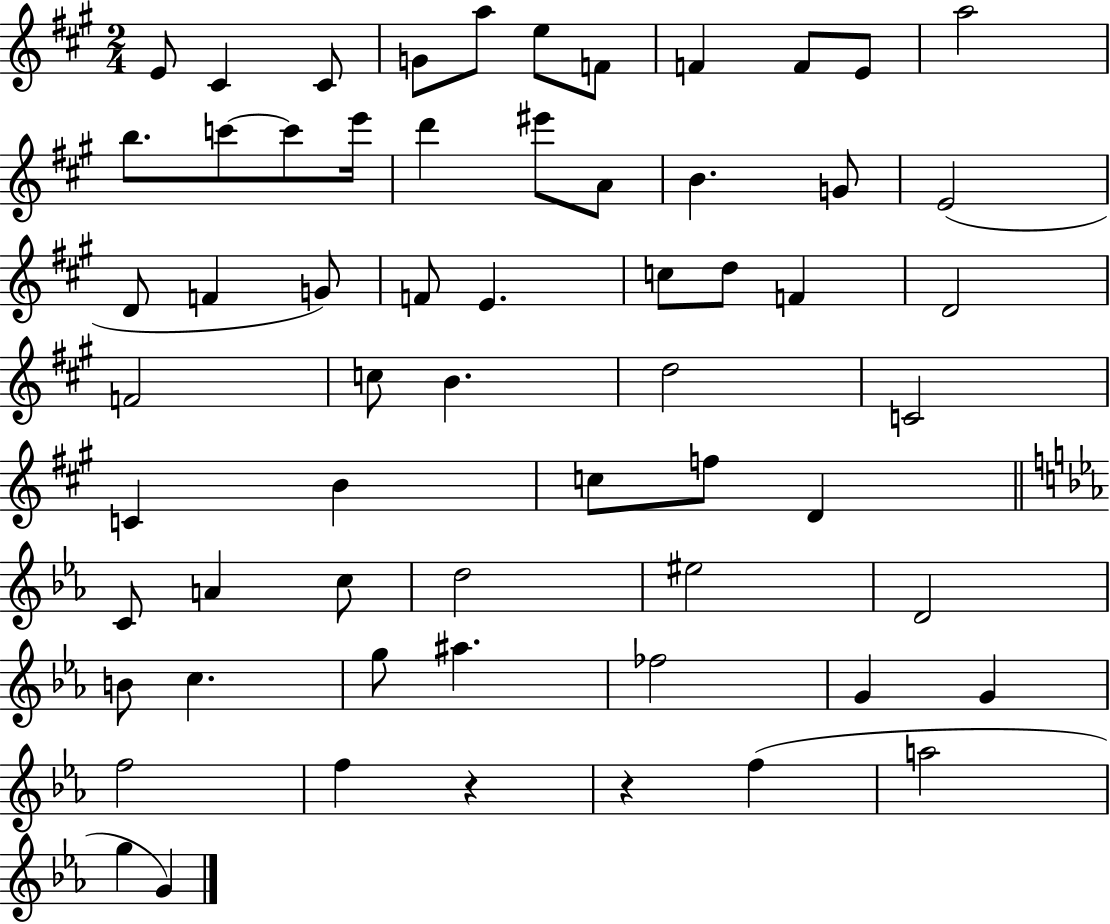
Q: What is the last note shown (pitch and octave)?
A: G4